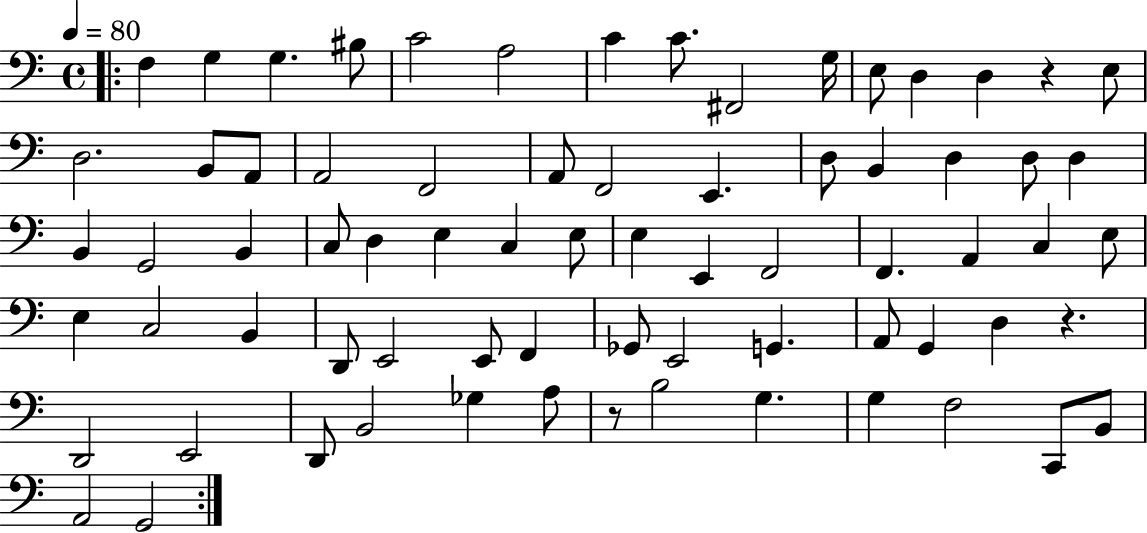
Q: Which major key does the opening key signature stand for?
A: C major